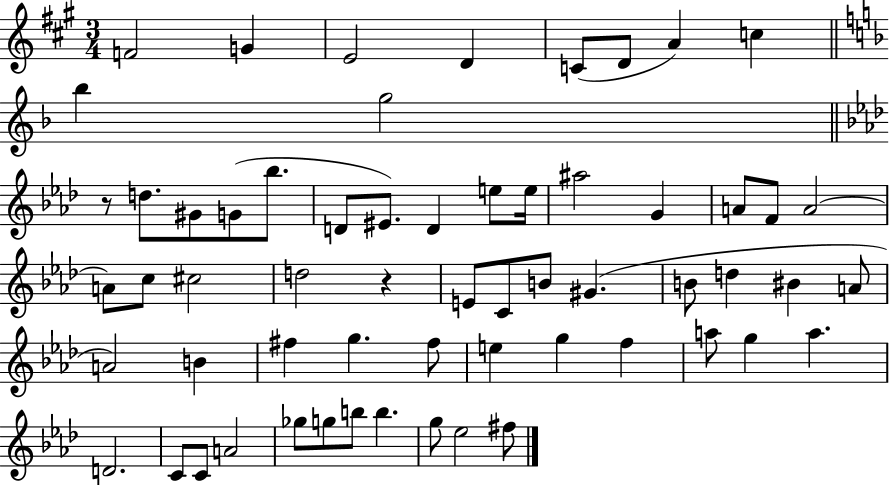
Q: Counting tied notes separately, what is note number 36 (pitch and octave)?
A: A4